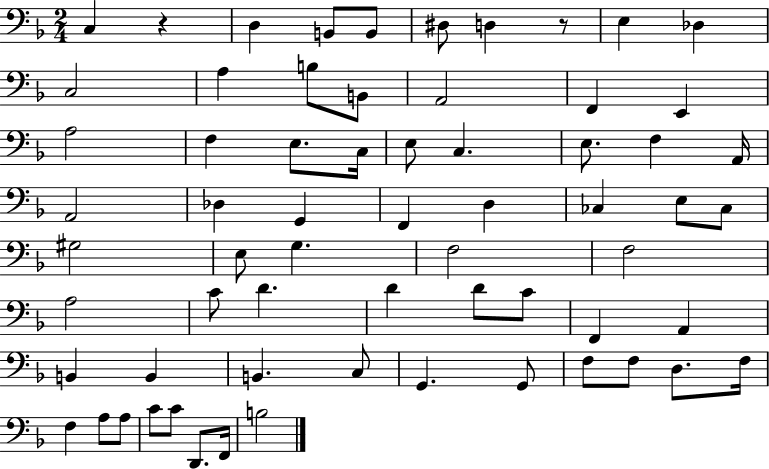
C3/q R/q D3/q B2/e B2/e D#3/e D3/q R/e E3/q Db3/q C3/h A3/q B3/e B2/e A2/h F2/q E2/q A3/h F3/q E3/e. C3/s E3/e C3/q. E3/e. F3/q A2/s A2/h Db3/q G2/q F2/q D3/q Cb3/q E3/e Cb3/e G#3/h E3/e G3/q. F3/h F3/h A3/h C4/e D4/q. D4/q D4/e C4/e F2/q A2/q B2/q B2/q B2/q. C3/e G2/q. G2/e F3/e F3/e D3/e. F3/s F3/q A3/e A3/e C4/e C4/e D2/e. F2/s B3/h